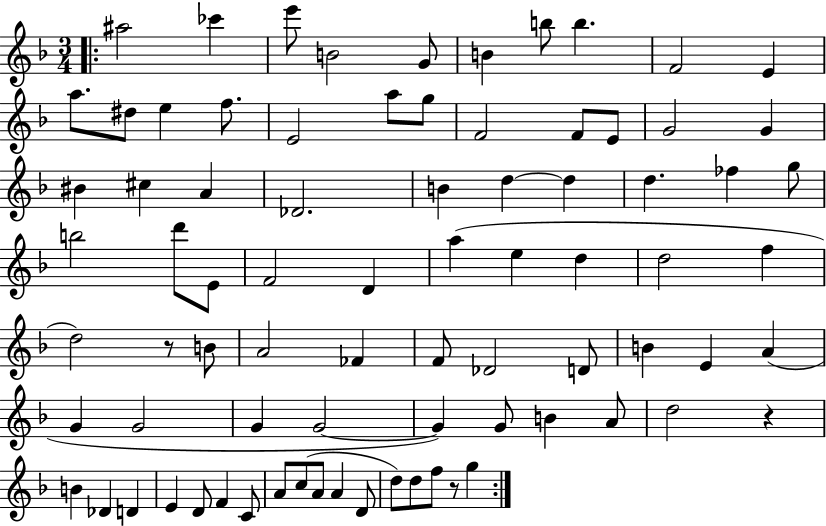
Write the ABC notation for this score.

X:1
T:
M:3/4
L:1/8
K:F
|: ^a4 _c'2 | e' =B4 G | =B2 =b =b3 | F4 E2 |
a3/2 ^d e2 f3/2 | E4 a g | F4 F E | G4 G2 |
^B2 ^c2 A2 | _D6 | =B2 d2- d2 | d3 _f2 g |
=b4 d' E | F4 D2 | (a2 e2 d2 | d4 f2 |
d4) z =B | A4 _F2 | F _D4 =D | =B2 E2 (A2 |
G2 G4 | G2 G4- | G2) G =B2 A | d4 z2 |
=B2 _D2 =D2 | E2 D F2 C | A (c A A2 D | d) d f z g2 :|